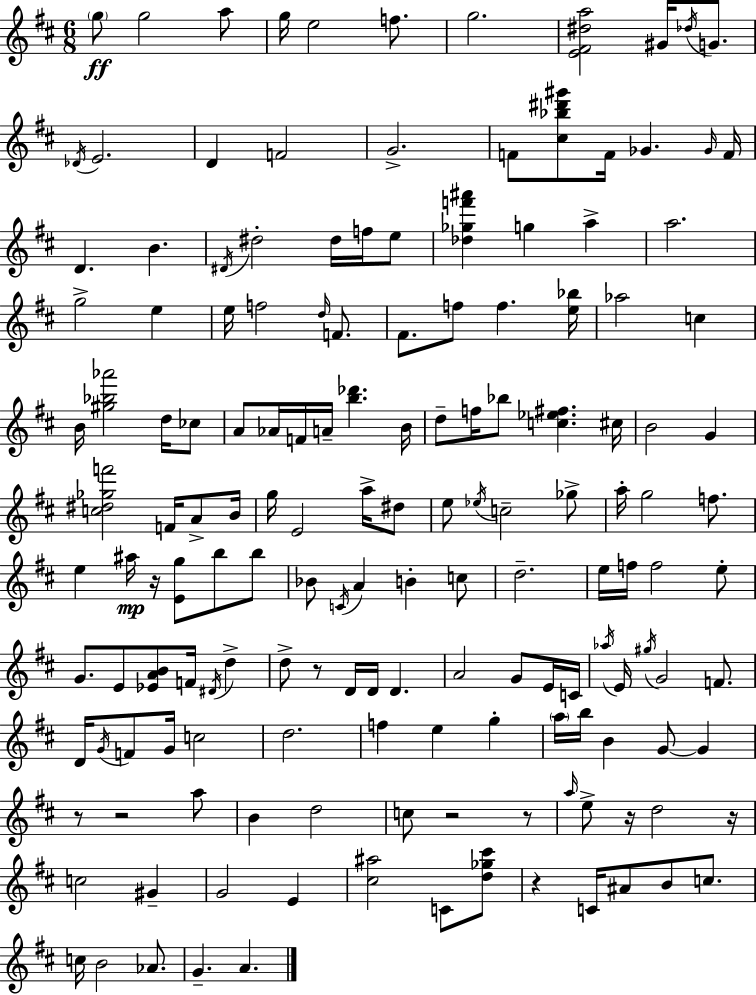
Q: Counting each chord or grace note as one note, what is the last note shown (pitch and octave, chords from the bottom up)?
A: A4